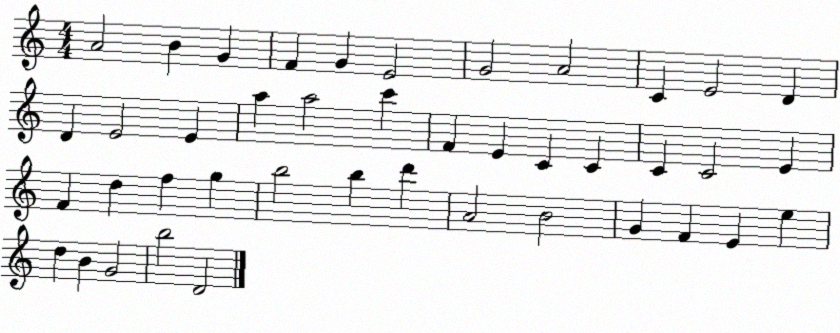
X:1
T:
M:4/4
L:1/8
K:C
A4 B2 G2 | F2 G2 E4 | G4 A4 | C2 E4 D2 |
D2 E4 E2 | a2 a4 c'2 | F2 E2 C2 C2 | C2 C4 E2 |
F2 d2 f2 g2 | b4 b2 d'2 | A4 B4 | G2 F2 E2 e2 |
d2 B2 G4 | b4 D4 |]